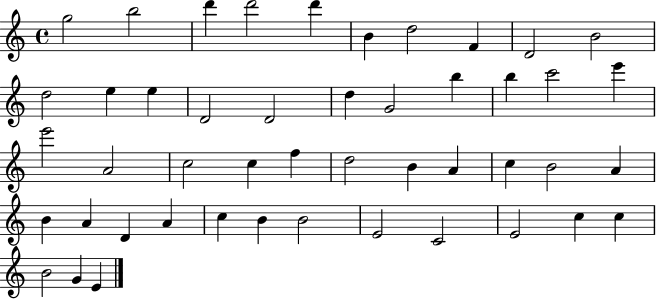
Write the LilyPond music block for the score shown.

{
  \clef treble
  \time 4/4
  \defaultTimeSignature
  \key c \major
  g''2 b''2 | d'''4 d'''2 d'''4 | b'4 d''2 f'4 | d'2 b'2 | \break d''2 e''4 e''4 | d'2 d'2 | d''4 g'2 b''4 | b''4 c'''2 e'''4 | \break e'''2 a'2 | c''2 c''4 f''4 | d''2 b'4 a'4 | c''4 b'2 a'4 | \break b'4 a'4 d'4 a'4 | c''4 b'4 b'2 | e'2 c'2 | e'2 c''4 c''4 | \break b'2 g'4 e'4 | \bar "|."
}